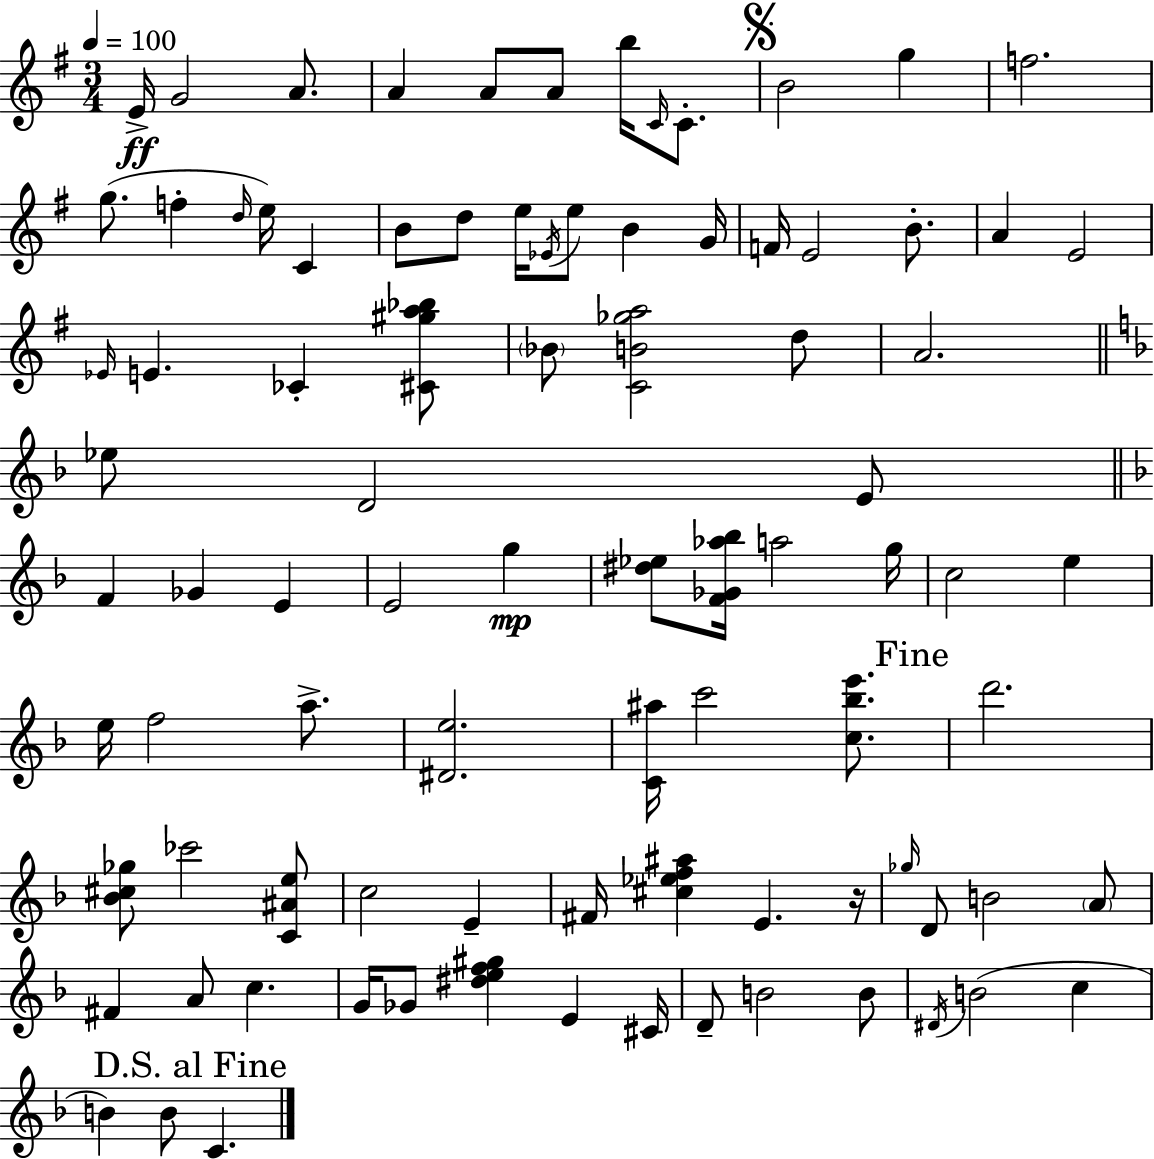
X:1
T:
M:3/4
L:1/8
Q:1/4=100
K:G
!ff!!accent!E/2 G4 A3/2 | A2 A A b/2 {C/2} .C3/2 !segno!| B4 g2 | =f6 |
(g3/2 .=f2 {d/2} e/2) C2 | B d e/2 {/_E/2} =e B2 G/2 | =F/2 E4 .B3/2 | A2 E4 |
{_E/2} =E3 ._C2 [^C^ga_b] | _B [C=B_ga]4 d | A6 ||
K:F
_e D4 =E ||
K:F
F2 _G2 E2 | E4 !mp!g2 | [^d_e] [F_G_ab]/2 =a4 =g/2 | c4 e2 |
e/2 f4 !accent!a3/2 | [^De]6 | [C^a]/2 c'4 [cbe']3/2 "^Fine"| d'6 |
[B^c_g] _c'4 [=C^Ae] | c4 !tenuto!E2 | ^F/2 [^c_e=f^a]2 =E3 z/2 | {_g/2} D =B4 A |
^F2 A c3 | G/2 _G [^def^g]2 E2 ^C/2 | !tenuto!D =B4 =B | {/^D/2} (=B4 c2 |
=B2) =B C3 "^D.S. al Fine"|]